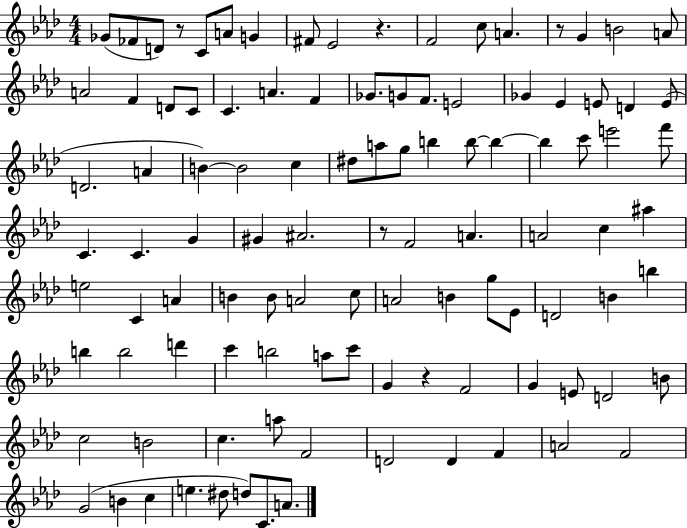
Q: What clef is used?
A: treble